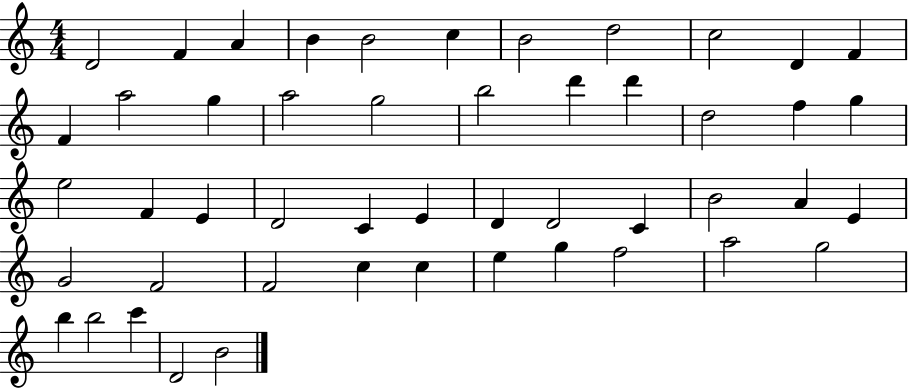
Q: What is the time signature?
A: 4/4